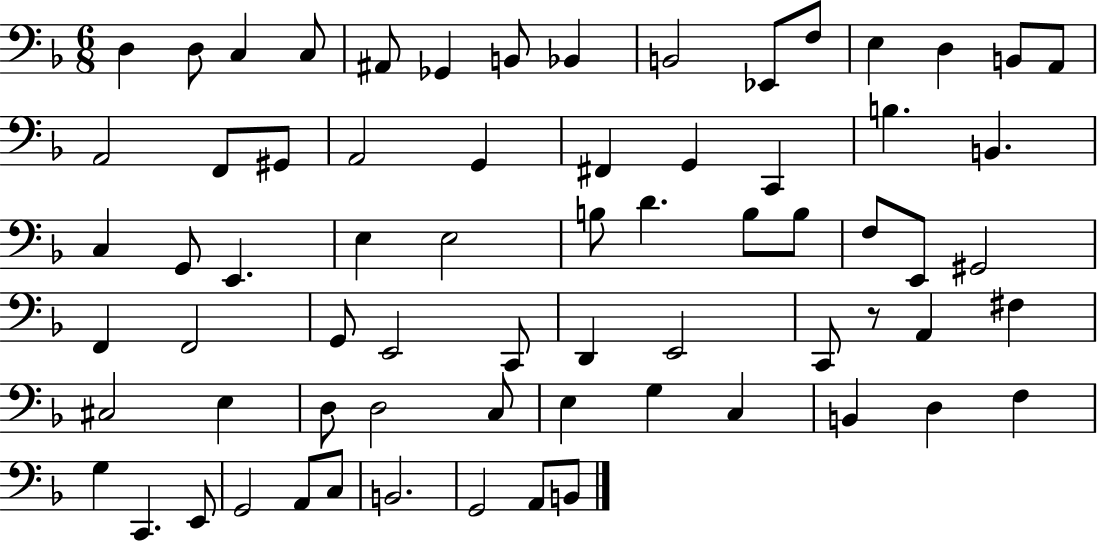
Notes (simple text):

D3/q D3/e C3/q C3/e A#2/e Gb2/q B2/e Bb2/q B2/h Eb2/e F3/e E3/q D3/q B2/e A2/e A2/h F2/e G#2/e A2/h G2/q F#2/q G2/q C2/q B3/q. B2/q. C3/q G2/e E2/q. E3/q E3/h B3/e D4/q. B3/e B3/e F3/e E2/e G#2/h F2/q F2/h G2/e E2/h C2/e D2/q E2/h C2/e R/e A2/q F#3/q C#3/h E3/q D3/e D3/h C3/e E3/q G3/q C3/q B2/q D3/q F3/q G3/q C2/q. E2/e G2/h A2/e C3/e B2/h. G2/h A2/e B2/e